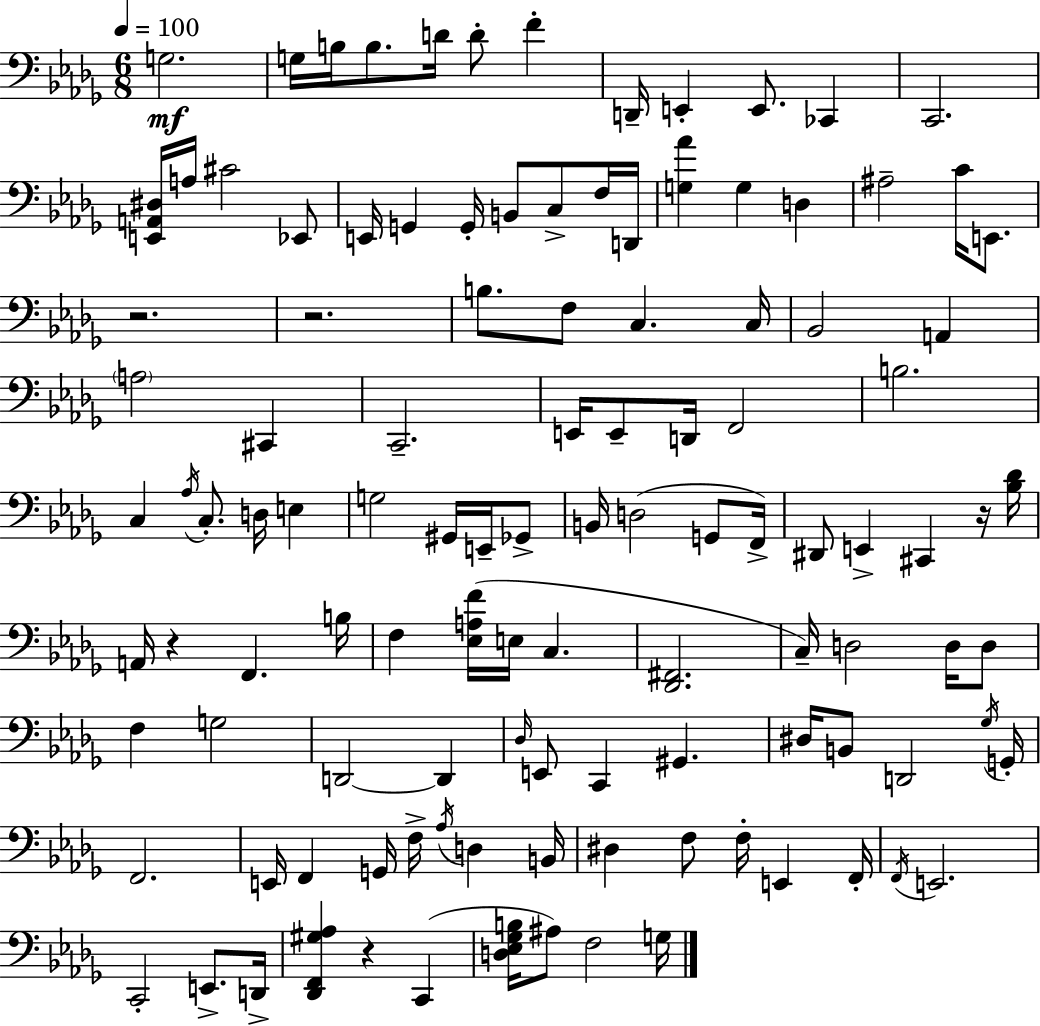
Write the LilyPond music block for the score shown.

{
  \clef bass
  \numericTimeSignature
  \time 6/8
  \key bes \minor
  \tempo 4 = 100
  g2.\mf | g16 b16 b8. d'16 d'8-. f'4-. | d,16-- e,4-. e,8. ces,4 | c,2. | \break <e, a, dis>16 a16 cis'2 ees,8 | e,16 g,4 g,16-. b,8 c8-> f16 d,16 | <g aes'>4 g4 d4 | ais2-- c'16 e,8. | \break r2. | r2. | b8. f8 c4. c16 | bes,2 a,4 | \break \parenthesize a2 cis,4 | c,2.-- | e,16 e,8-- d,16 f,2 | b2. | \break c4 \acciaccatura { aes16 } c8.-. d16 e4 | g2 gis,16 e,16-- ges,8-> | b,16 d2( g,8 f,16->) | dis,8 e,4-> cis,4 r16 <bes des'>16 | \break a,16 r4 f,4. b16 | f4 <ees a f'>16( e16 c4. | <des, fis,>2. | c16--) d2 d16 d8 | \break f4 g2 | d,2~ d,4 | \grace { des16 } e,8 c,4 gis,4. | dis16 b,8 d,2 \acciaccatura { ges16 } g,16-. | \break f,2. | e,16 f,4 g,16 f16-> \acciaccatura { aes16 } d4 b,16 | dis4 f8 f16-. e,4 f,16-. | \acciaccatura { f,16 } e,2. | \break c,2-. e,8.-> d,16-> | <des, f, gis aes>4 r4 c,4( | <d ees ges b>16 ais8) f2 g16 | \bar "|."
}